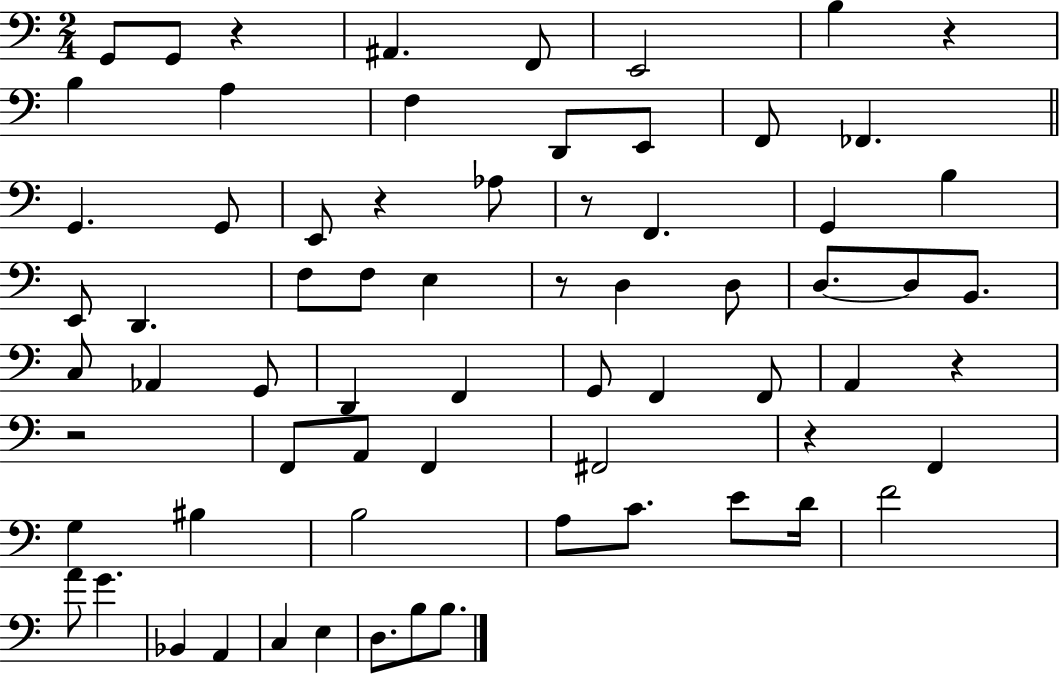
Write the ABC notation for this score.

X:1
T:
M:2/4
L:1/8
K:C clef=bass
G,, G,, z2 | ^A,,3 F,, | E,,4 | B,2 z2 |
B,2 A,2 | F,2 D,, E,, | F,, _F,,3 ||
K:Am clef=bass
G,,3 G,, | E,, z2 _A, | z F,,3 | G,,2 B,2 |
E,, D,,3 | F, F, E,2 | z D,2 D, | D,3/2- D, B,,3/2 |
C, _A,,2 G,, | D,,2 F,,2 | G,, F,,2 F,, | A,,2 z2 |
z4 | F,, A,, F,,2 | ^F,,4 | z2 F,,2 |
G,2 ^B,2 | B,4 | A, C3/2 E D/2 | F4 |
A G3 | _B,,2 A,,2 | C,2 E,2 | D,3/2 B, B,3/2 |]